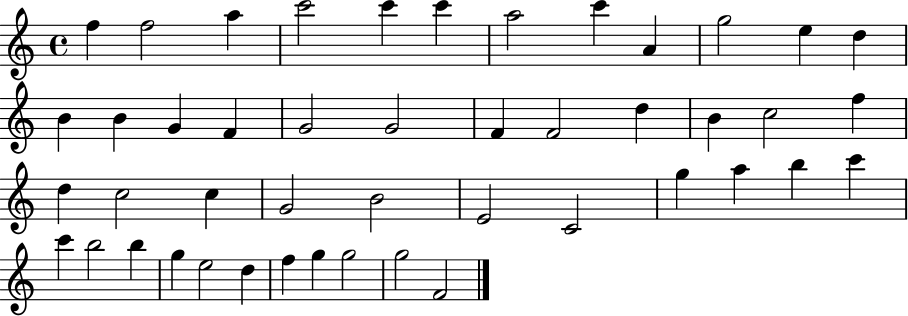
F5/q F5/h A5/q C6/h C6/q C6/q A5/h C6/q A4/q G5/h E5/q D5/q B4/q B4/q G4/q F4/q G4/h G4/h F4/q F4/h D5/q B4/q C5/h F5/q D5/q C5/h C5/q G4/h B4/h E4/h C4/h G5/q A5/q B5/q C6/q C6/q B5/h B5/q G5/q E5/h D5/q F5/q G5/q G5/h G5/h F4/h